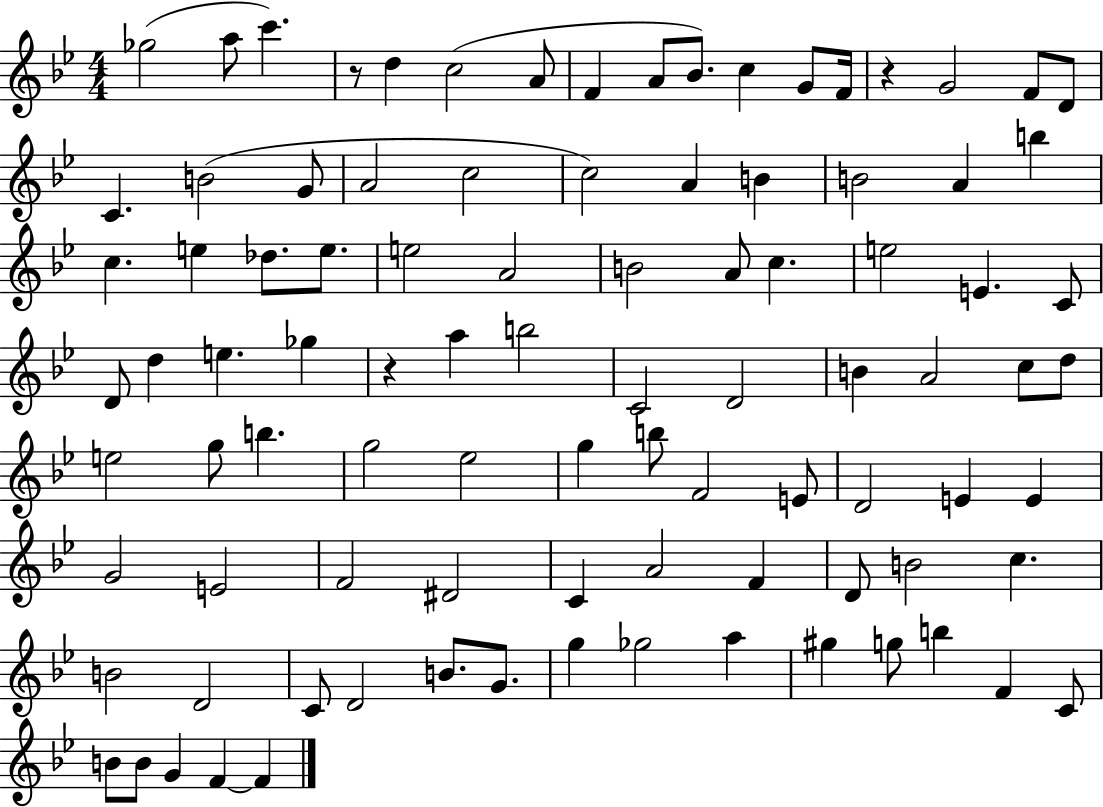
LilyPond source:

{
  \clef treble
  \numericTimeSignature
  \time 4/4
  \key bes \major
  ges''2( a''8 c'''4.) | r8 d''4 c''2( a'8 | f'4 a'8 bes'8.) c''4 g'8 f'16 | r4 g'2 f'8 d'8 | \break c'4. b'2( g'8 | a'2 c''2 | c''2) a'4 b'4 | b'2 a'4 b''4 | \break c''4. e''4 des''8. e''8. | e''2 a'2 | b'2 a'8 c''4. | e''2 e'4. c'8 | \break d'8 d''4 e''4. ges''4 | r4 a''4 b''2 | c'2 d'2 | b'4 a'2 c''8 d''8 | \break e''2 g''8 b''4. | g''2 ees''2 | g''4 b''8 f'2 e'8 | d'2 e'4 e'4 | \break g'2 e'2 | f'2 dis'2 | c'4 a'2 f'4 | d'8 b'2 c''4. | \break b'2 d'2 | c'8 d'2 b'8. g'8. | g''4 ges''2 a''4 | gis''4 g''8 b''4 f'4 c'8 | \break b'8 b'8 g'4 f'4~ f'4 | \bar "|."
}